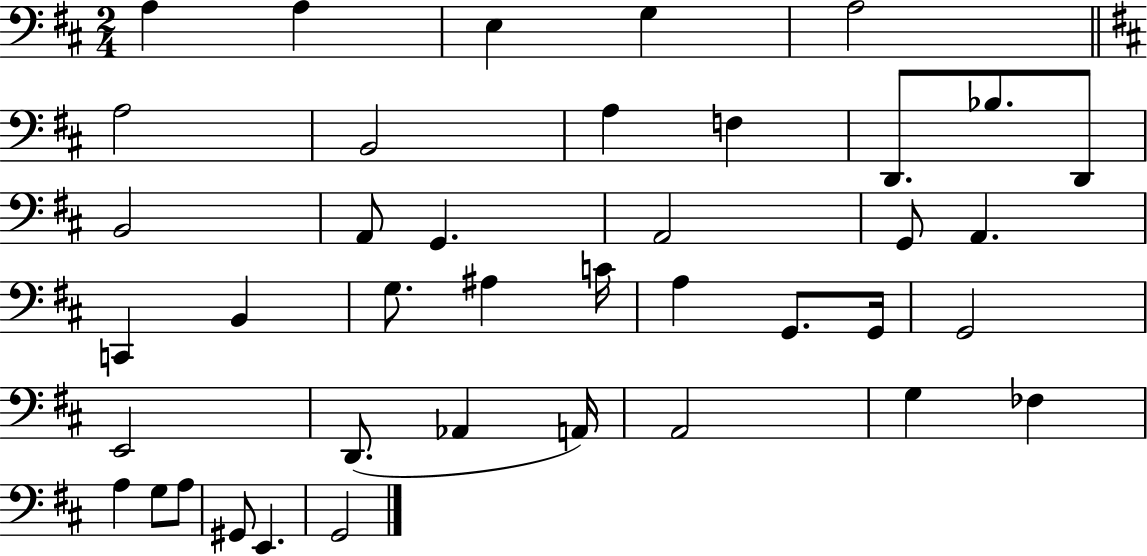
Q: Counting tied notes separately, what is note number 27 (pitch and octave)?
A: G2